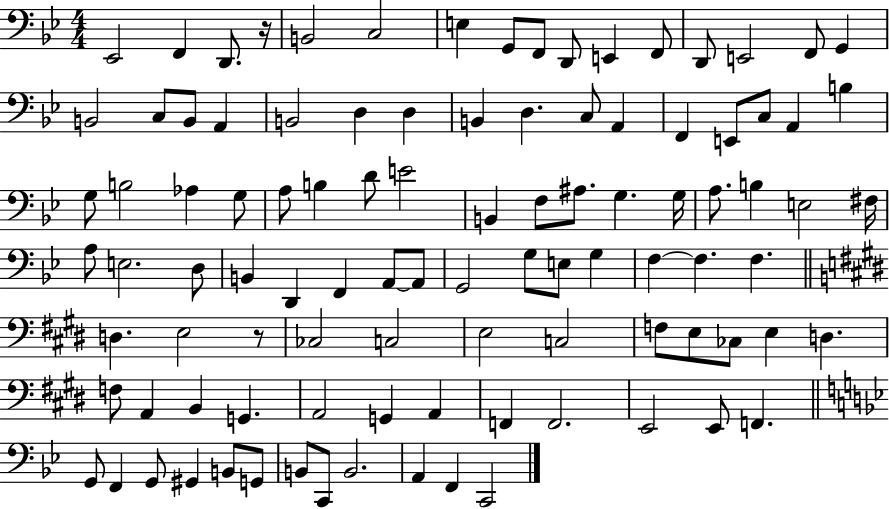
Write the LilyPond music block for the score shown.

{
  \clef bass
  \numericTimeSignature
  \time 4/4
  \key bes \major
  ees,2 f,4 d,8. r16 | b,2 c2 | e4 g,8 f,8 d,8 e,4 f,8 | d,8 e,2 f,8 g,4 | \break b,2 c8 b,8 a,4 | b,2 d4 d4 | b,4 d4. c8 a,4 | f,4 e,8 c8 a,4 b4 | \break g8 b2 aes4 g8 | a8 b4 d'8 e'2 | b,4 f8 ais8. g4. g16 | a8. b4 e2 fis16 | \break a8 e2. d8 | b,4 d,4 f,4 a,8~ a,8 | g,2 g8 e8 g4 | f4~ f4. f4. | \break \bar "||" \break \key e \major d4. e2 r8 | ces2 c2 | e2 c2 | f8 e8 ces8 e4 d4. | \break f8 a,4 b,4 g,4. | a,2 g,4 a,4 | f,4 f,2. | e,2 e,8 f,4. | \break \bar "||" \break \key bes \major g,8 f,4 g,8 gis,4 b,8 g,8 | b,8 c,8 b,2. | a,4 f,4 c,2 | \bar "|."
}